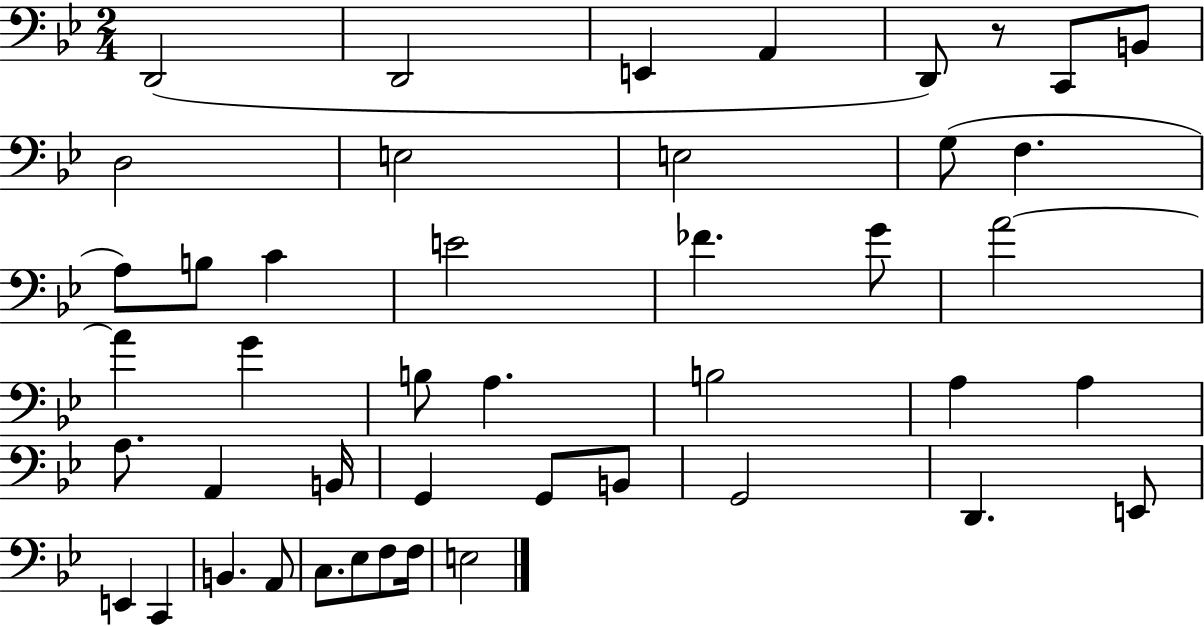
{
  \clef bass
  \numericTimeSignature
  \time 2/4
  \key bes \major
  d,2( | d,2 | e,4 a,4 | d,8) r8 c,8 b,8 | \break d2 | e2 | e2 | g8( f4. | \break a8) b8 c'4 | e'2 | fes'4. g'8 | a'2~ | \break a'4 g'4 | b8 a4. | b2 | a4 a4 | \break a8. a,4 b,16 | g,4 g,8 b,8 | g,2 | d,4. e,8 | \break e,4 c,4 | b,4. a,8 | c8. ees8 f8 f16 | e2 | \break \bar "|."
}